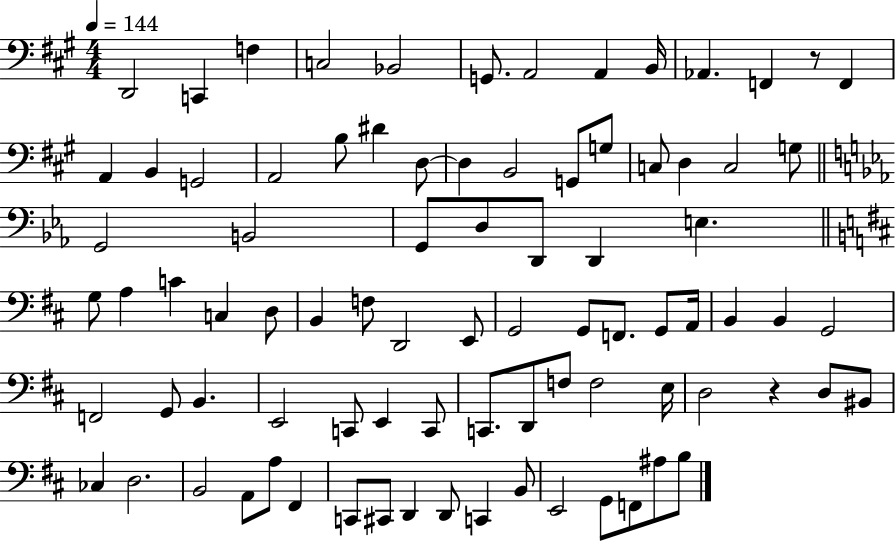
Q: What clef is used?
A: bass